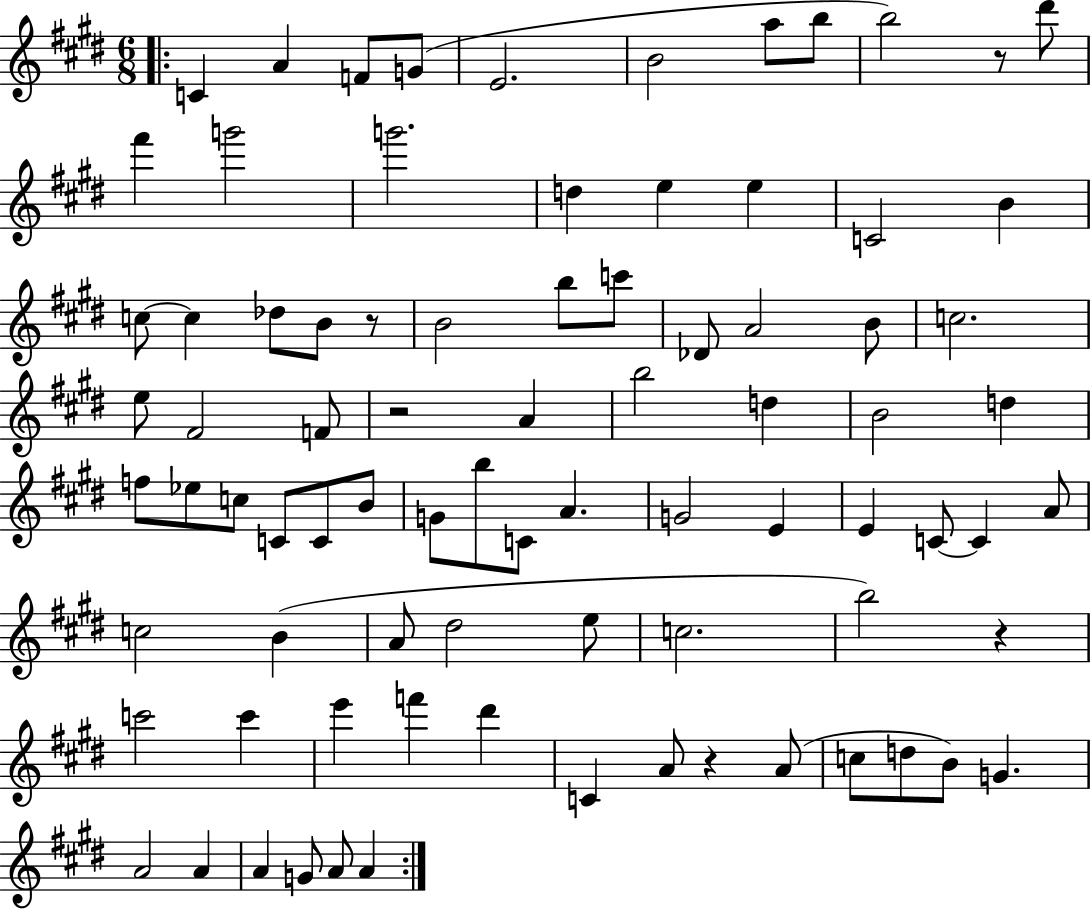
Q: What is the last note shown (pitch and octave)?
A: A4